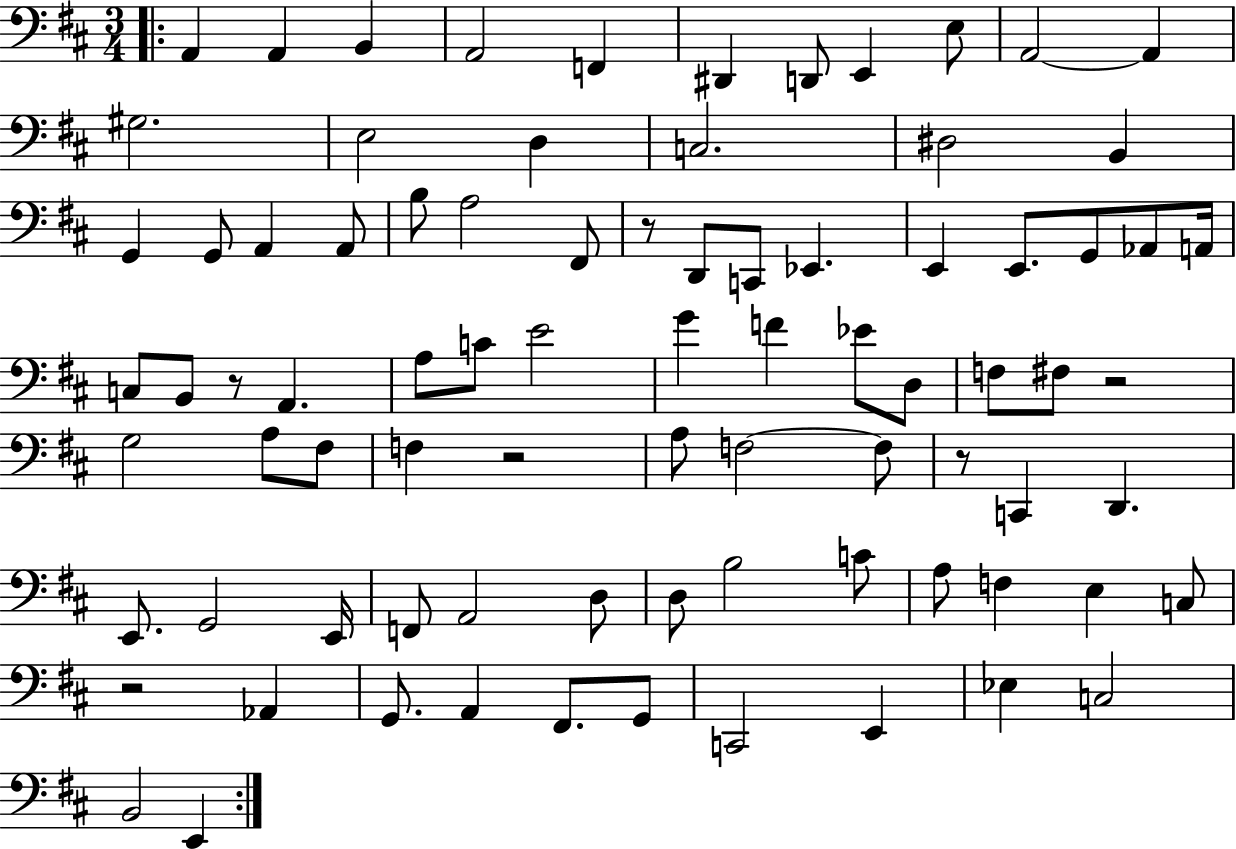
A2/q A2/q B2/q A2/h F2/q D#2/q D2/e E2/q E3/e A2/h A2/q G#3/h. E3/h D3/q C3/h. D#3/h B2/q G2/q G2/e A2/q A2/e B3/e A3/h F#2/e R/e D2/e C2/e Eb2/q. E2/q E2/e. G2/e Ab2/e A2/s C3/e B2/e R/e A2/q. A3/e C4/e E4/h G4/q F4/q Eb4/e D3/e F3/e F#3/e R/h G3/h A3/e F#3/e F3/q R/h A3/e F3/h F3/e R/e C2/q D2/q. E2/e. G2/h E2/s F2/e A2/h D3/e D3/e B3/h C4/e A3/e F3/q E3/q C3/e R/h Ab2/q G2/e. A2/q F#2/e. G2/e C2/h E2/q Eb3/q C3/h B2/h E2/q